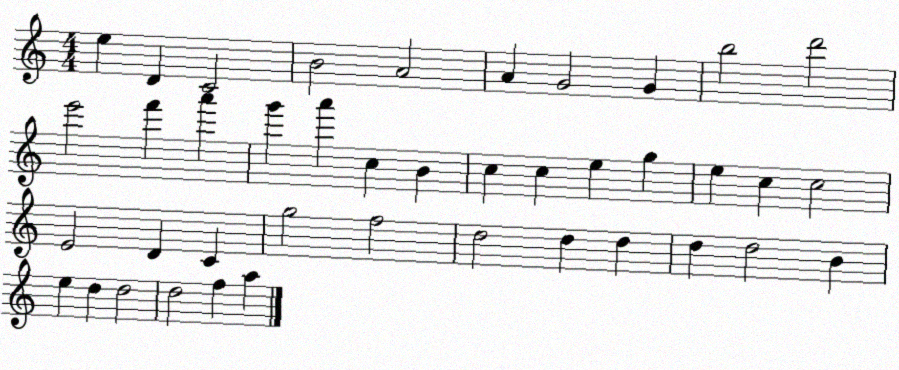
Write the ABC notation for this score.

X:1
T:
M:4/4
L:1/8
K:C
e2 D2 C4 | B4 A4 | A2 G4 G2 | b4 d'4 |
e'4 f'2 a'2 | g'2 a'2 c2 B2 | c2 c2 e2 g2 | e2 c2 c4 |
E4 D2 C2 | g4 f4 | d4 d2 d2 | d2 d4 B2 |
e2 d2 d4 | d4 f2 a2 |]